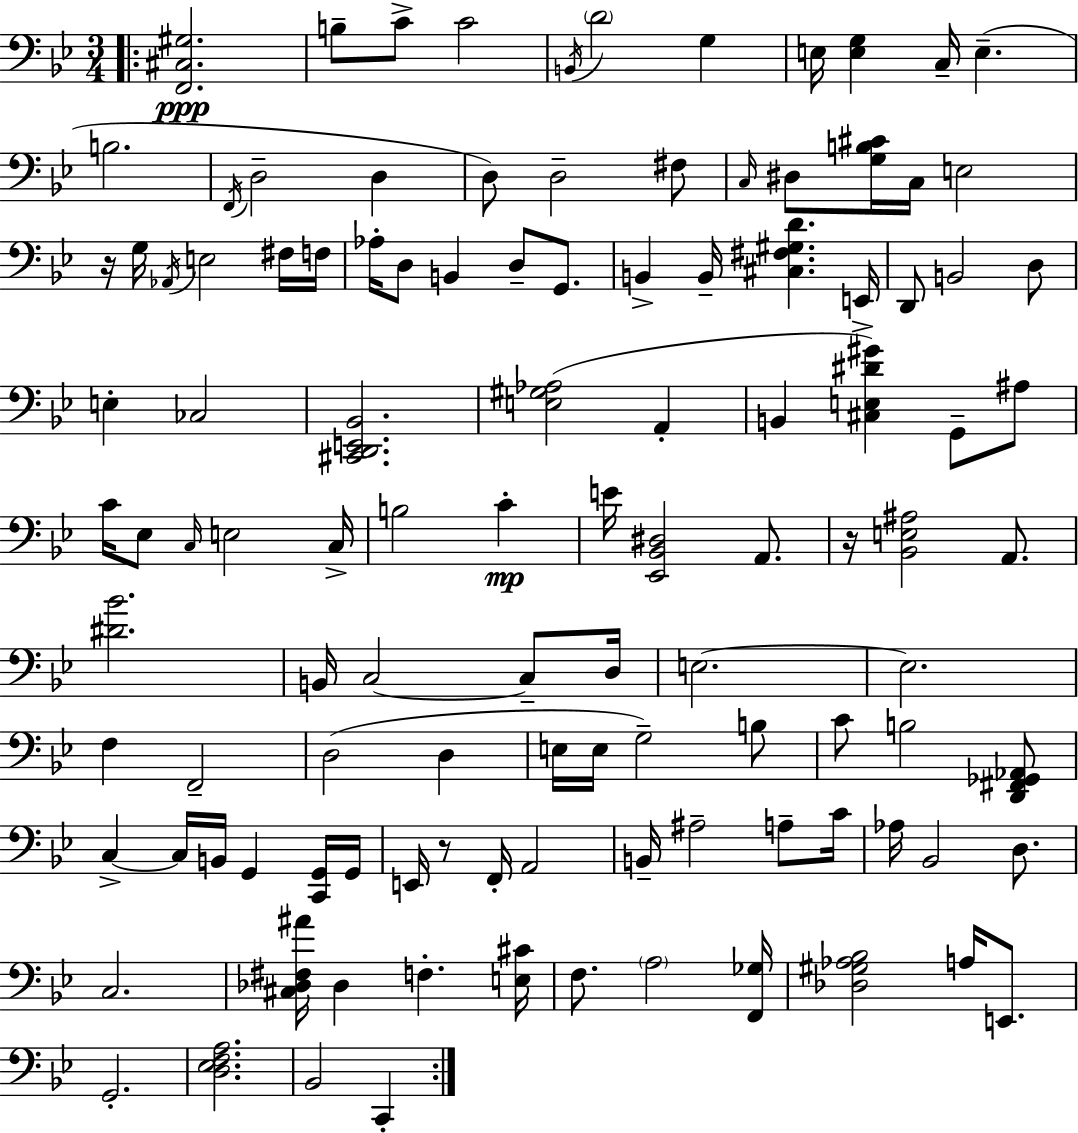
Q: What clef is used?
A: bass